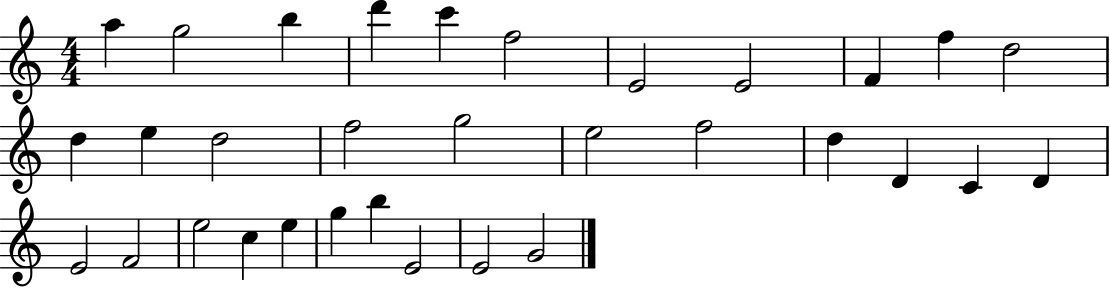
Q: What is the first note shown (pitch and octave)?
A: A5